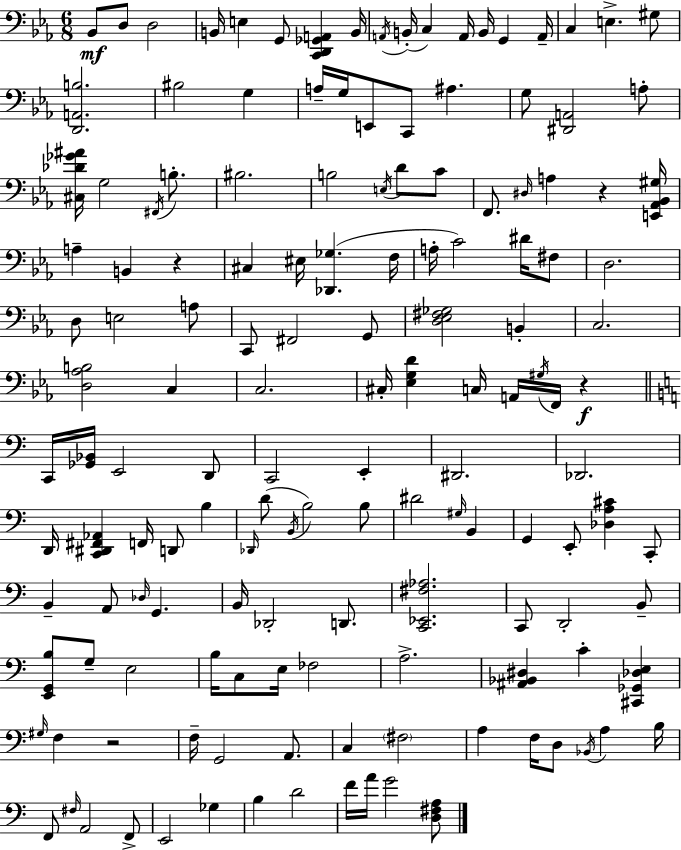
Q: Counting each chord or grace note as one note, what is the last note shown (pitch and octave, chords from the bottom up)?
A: [D3,F#3,A3]